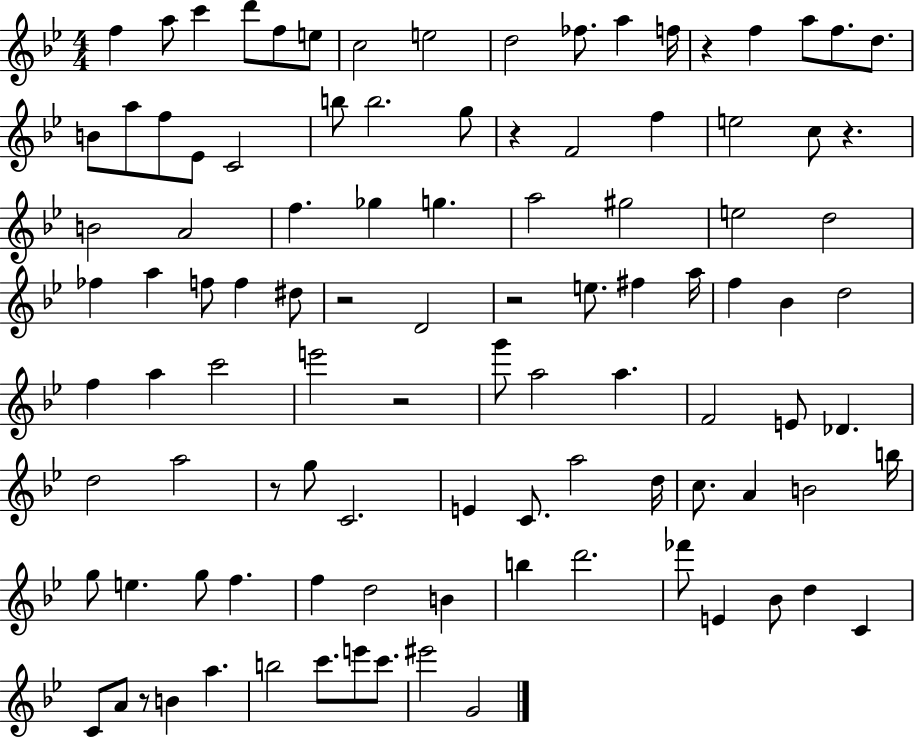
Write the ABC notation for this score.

X:1
T:
M:4/4
L:1/8
K:Bb
f2 a c'2 d' f =e | c4 =e4 | d4 _f3/2 a2 =f/2 | z2 f2 a f3/2 d3/2 |
=B a f E C4 | =b =b6 g | z2 F4 f2 | =e4 c z3 |
=B4 A4 | f3 _g2 =g3 | a4 ^g4 | =e4 d4 |
_f2 a2 =f =f2 ^d | z4 D4 | z4 =e3/2 ^f2 a/2 | f2 B2 d4 |
f2 a2 c'4 | =e'4 z4 | g' a4 a3 | F4 =E _D3 |
d4 a4 | z g C6 | =E2 C3/2 a4 d/2 | c3/2 A2 =B4 =b/2 |
g =e3 g f3 | f2 d4 =B2 | =b2 d'6 | _f' =E2 B d2 C2 |
C A z =B2 a3 | =b4 c'3/2 =e' c'3/2 | ^e'4 G4 |]